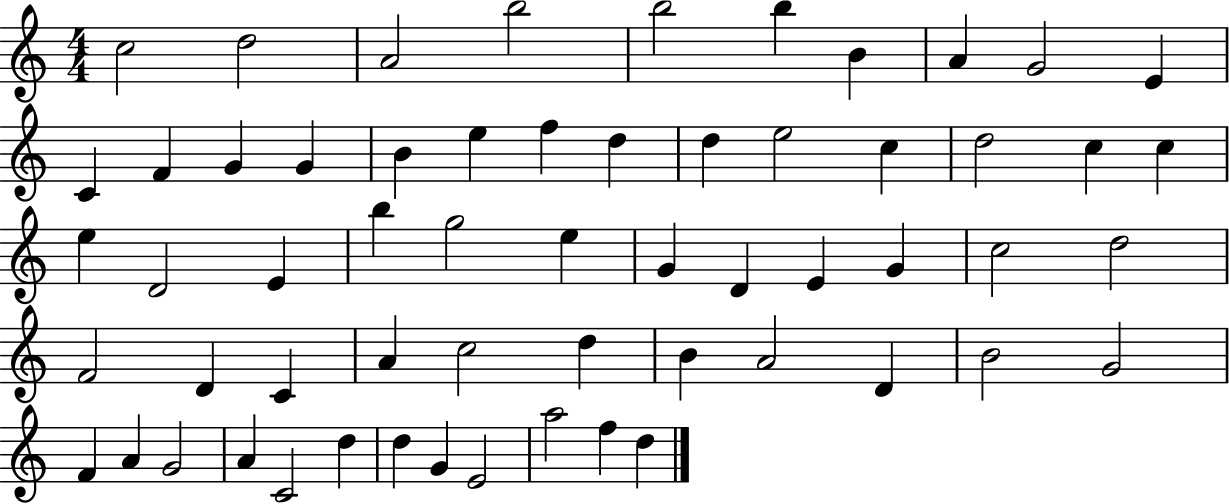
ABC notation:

X:1
T:
M:4/4
L:1/8
K:C
c4 d4 | A4 b4 | b4 b2 B2 | A2 G4 E2 |
C2 F2 G2 G2 | B2 e2 f2 d2 | d2 e4 c2 | d4 c2 c2 |
e2 D4 E2 | b2 g4 e2 | G2 D2 E2 G2 | c4 d4 |
F4 D2 C2 | A2 c4 d2 | B2 A4 D2 | B4 G4 |
F2 A2 G4 | A2 C4 d2 | d2 G2 E4 | a4 f2 d2 |]